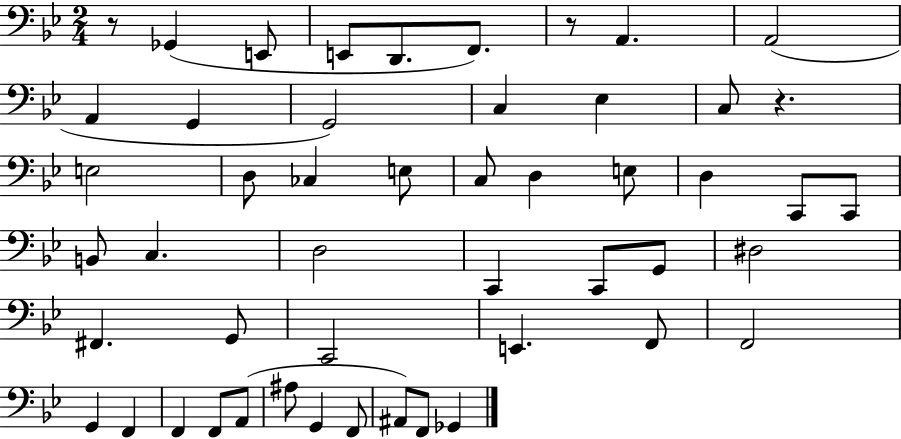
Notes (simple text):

R/e Gb2/q E2/e E2/e D2/e. F2/e. R/e A2/q. A2/h A2/q G2/q G2/h C3/q Eb3/q C3/e R/q. E3/h D3/e Cb3/q E3/e C3/e D3/q E3/e D3/q C2/e C2/e B2/e C3/q. D3/h C2/q C2/e G2/e D#3/h F#2/q. G2/e C2/h E2/q. F2/e F2/h G2/q F2/q F2/q F2/e A2/e A#3/e G2/q F2/e A#2/e F2/e Gb2/q